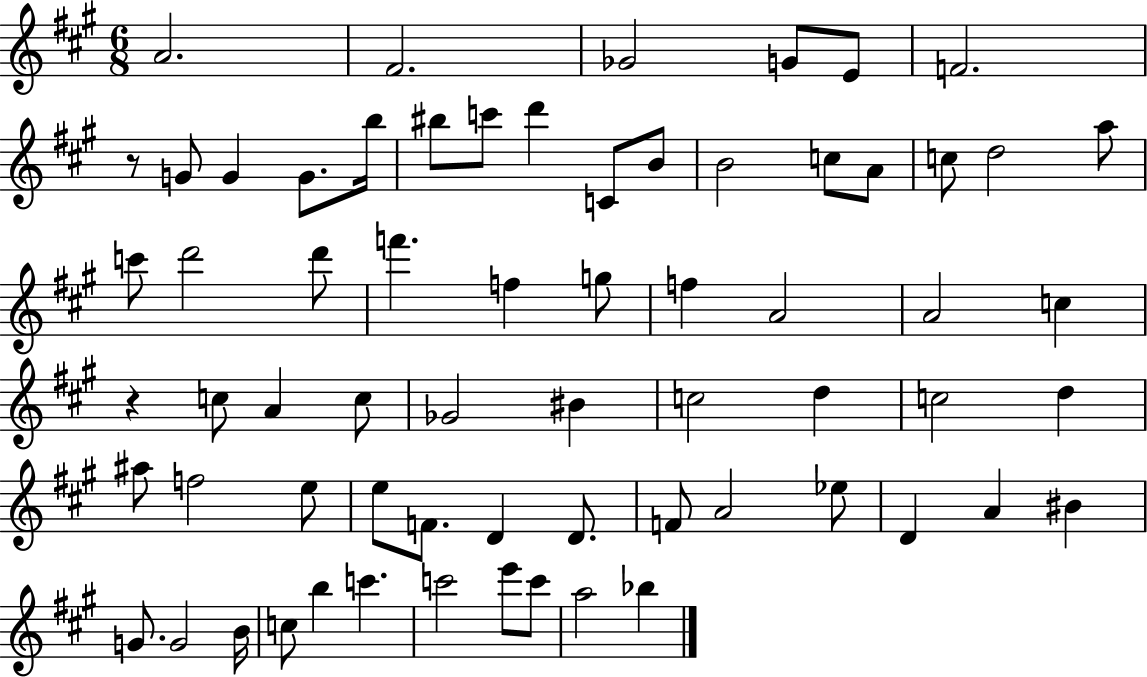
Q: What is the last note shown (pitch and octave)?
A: Bb5